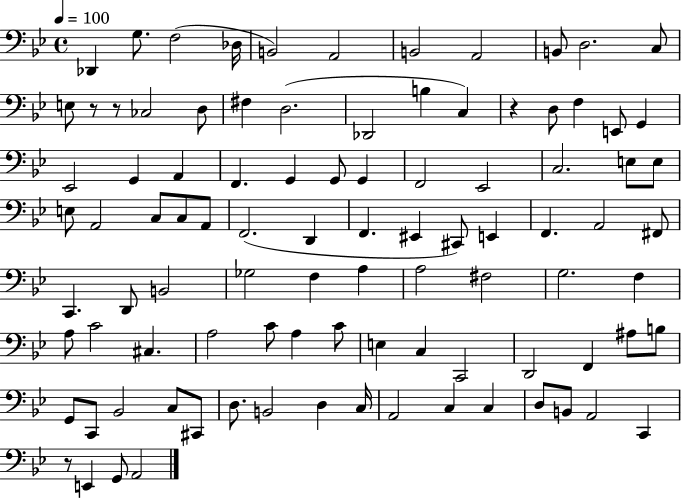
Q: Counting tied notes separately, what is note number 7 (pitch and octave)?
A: B2